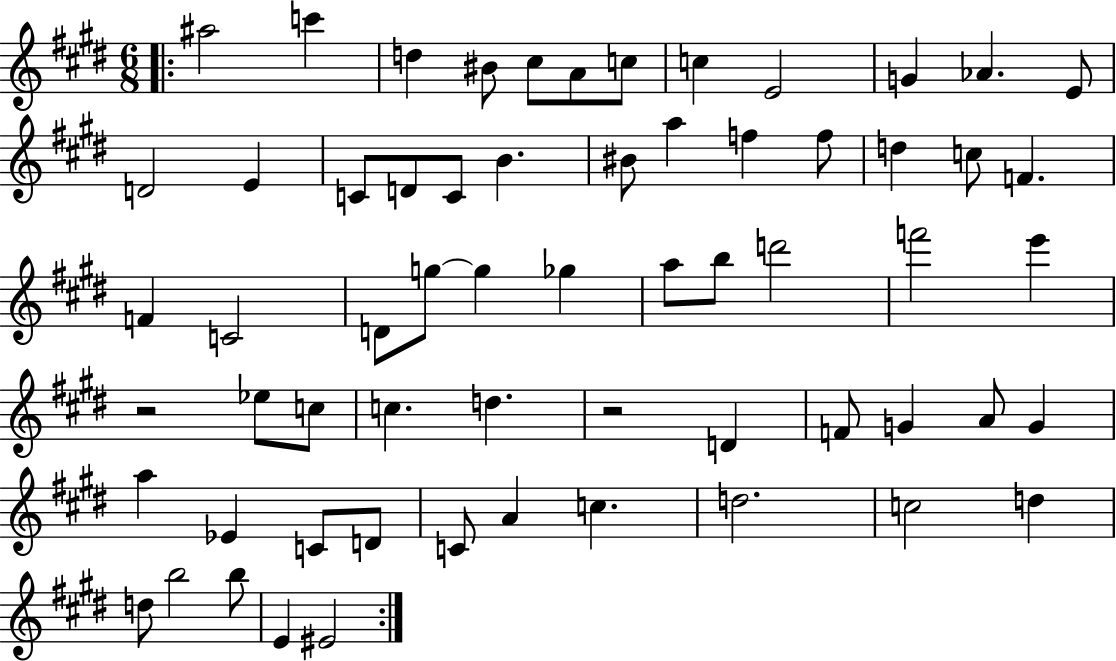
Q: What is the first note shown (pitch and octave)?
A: A#5